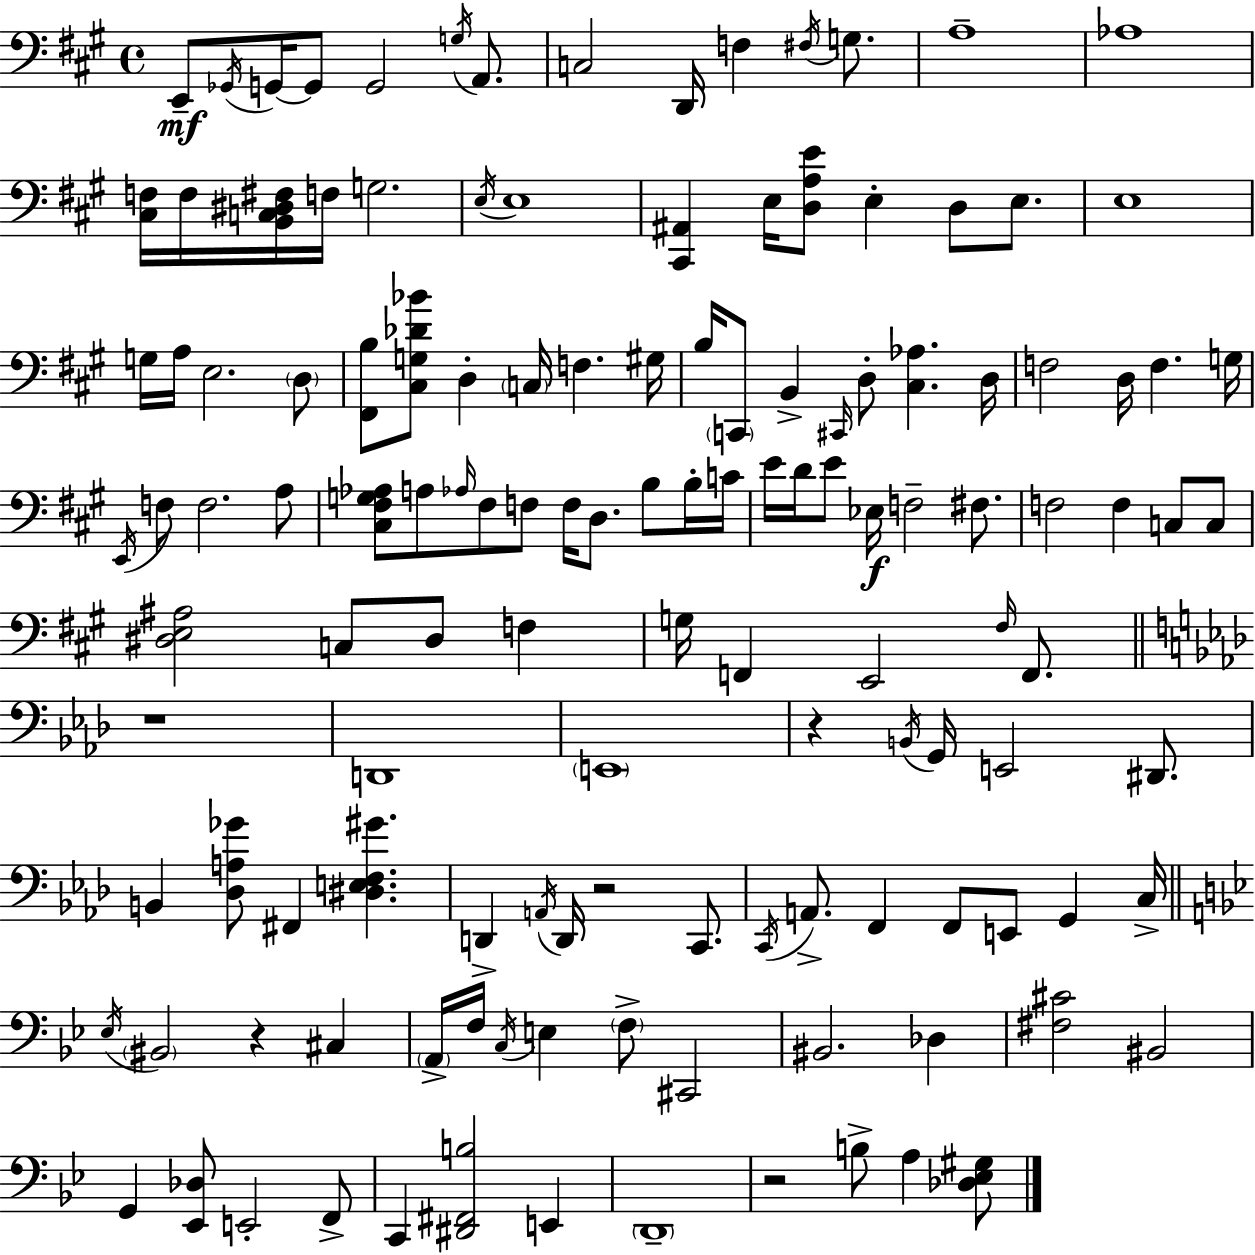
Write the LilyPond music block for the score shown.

{
  \clef bass
  \time 4/4
  \defaultTimeSignature
  \key a \major
  e,8--\mf \acciaccatura { ges,16 } g,16~ g,8 g,2 \acciaccatura { g16 } a,8. | c2 d,16 f4 \acciaccatura { fis16 } g8. | a1-- | aes1 | \break <cis f>16 f16 <b, c dis fis>16 f16 g2. | \acciaccatura { e16 } e1 | <cis, ais,>4 e16 <d a e'>8 e4-. d8 e8. | e1 | \break g16 a16 e2. \parenthesize d8 | <fis, b>8 <cis g des' bes'>8 d4-. \parenthesize c16 f4. gis16 | b16 \parenthesize c,8 b,4-> \grace { cis,16 } d8-. <cis aes>4. d16 | f2 d16 f4. g16 | \break \acciaccatura { e,16 } f8 f2. a8 | <cis fis g aes>8 a8 \grace { aes16 } fis8 f8 f16 d8. b8 b16-. c'16 | e'16 d'16 e'8 ees16\f f2-- fis8. | f2 f4 c8 c8 | \break <dis e ais>2 c8 dis8 f4 | g16 f,4 e,2 \grace { fis16 } f,8. | \bar "||" \break \key f \minor r1 | d,1 | \parenthesize e,1 | r4 \acciaccatura { b,16 } g,16 e,2 dis,8. | \break b,4 <des a ges'>8 fis,4 <dis e f gis'>4. | d,4-> \acciaccatura { a,16 } d,16 r2 c,8. | \acciaccatura { c,16 } a,8.-> f,4 f,8 e,8 g,4 c16-> | \bar "||" \break \key g \minor \acciaccatura { ees16 } \parenthesize bis,2 r4 cis4 | \parenthesize a,16-> f16 \acciaccatura { c16 } e4 \parenthesize f8-> cis,2 | bis,2. des4 | <fis cis'>2 bis,2 | \break g,4 <ees, des>8 e,2-. f,8-> | c,4 <dis, fis, b>2 e,4 | \parenthesize d,1-- | r2 b8-> a4 <des ees gis>8 | \break \bar "|."
}